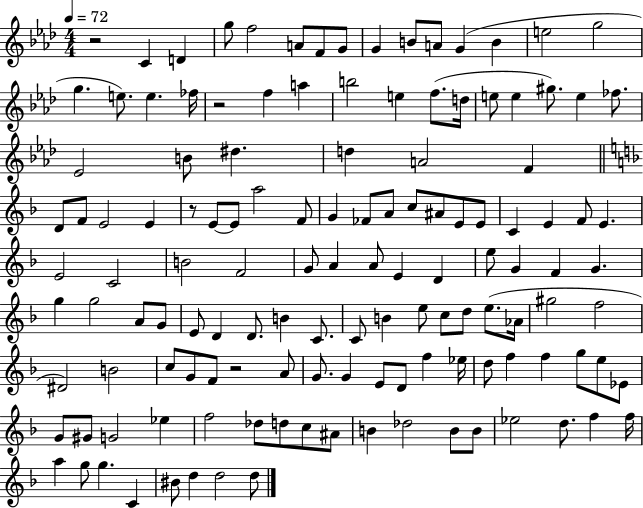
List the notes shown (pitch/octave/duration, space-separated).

R/h C4/q D4/q G5/e F5/h A4/e F4/e G4/e G4/q B4/e A4/e G4/q B4/q E5/h G5/h G5/q. E5/e. E5/q. Fb5/s R/h F5/q A5/q B5/h E5/q F5/e. D5/s E5/e E5/q G#5/e. E5/q Fb5/e. Eb4/h B4/e D#5/q. D5/q A4/h F4/q D4/e F4/e E4/h E4/q R/e E4/e E4/e A5/h F4/e G4/q Fb4/e A4/e C5/e A#4/e E4/e E4/e C4/q E4/q F4/e E4/q. E4/h C4/h B4/h F4/h G4/e A4/q A4/e E4/q D4/q E5/e G4/q F4/q G4/q. G5/q G5/h A4/e G4/e E4/e D4/q D4/e. B4/q C4/e. C4/e B4/q E5/e C5/e D5/e E5/e. Ab4/s G#5/h F5/h D#4/h B4/h C5/e G4/e F4/e R/h A4/e G4/e. G4/q E4/e D4/e F5/q Eb5/s D5/e F5/q F5/q G5/e E5/e Eb4/e G4/e G#4/e G4/h Eb5/q F5/h Db5/e D5/e C5/e A#4/e B4/q Db5/h B4/e B4/e Eb5/h D5/e. F5/q F5/s A5/q G5/e G5/q. C4/q B#4/e D5/q D5/h D5/e